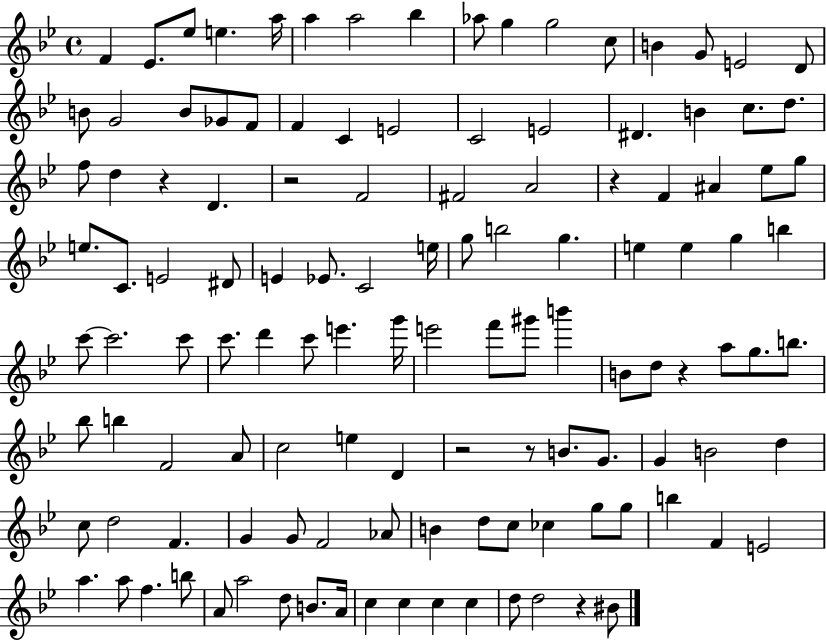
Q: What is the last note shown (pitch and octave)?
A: B#4